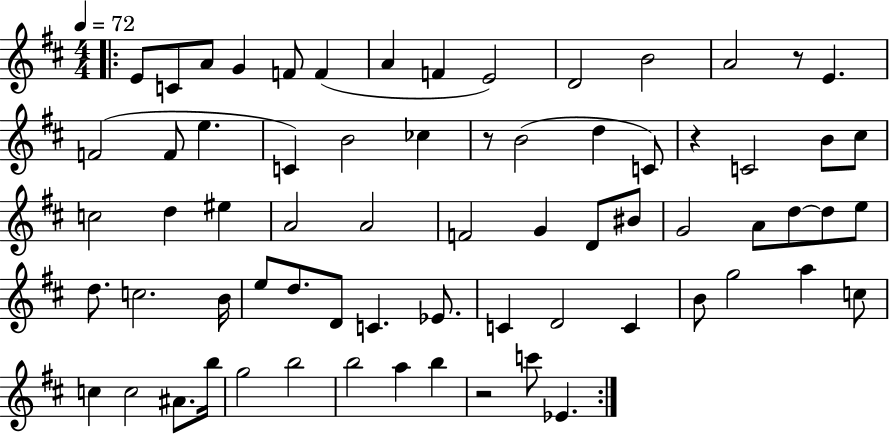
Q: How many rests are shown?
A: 4